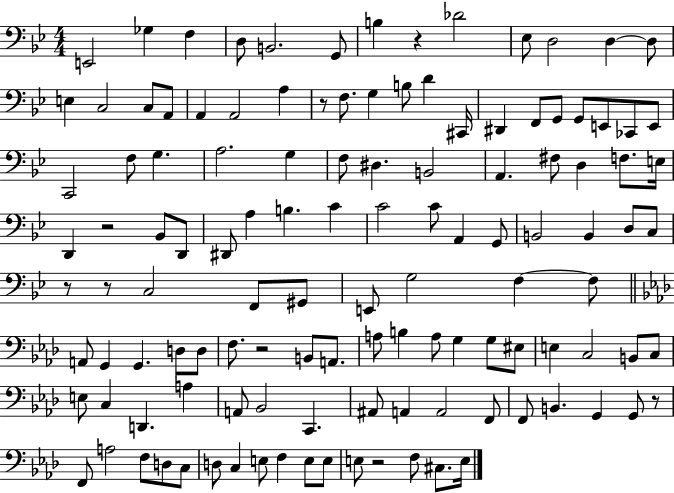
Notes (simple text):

E2/h Gb3/q F3/q D3/e B2/h. G2/e B3/q R/q Db4/h Eb3/e D3/h D3/q D3/e E3/q C3/h C3/e A2/e A2/q A2/h A3/q R/e F3/e. G3/q B3/e D4/q C#2/s D#2/q F2/e G2/e G2/e E2/e Cb2/e E2/e C2/h F3/e G3/q. A3/h. G3/q F3/e D#3/q. B2/h A2/q. F#3/e D3/q F3/e. E3/s D2/q R/h Bb2/e D2/e D#2/e A3/q B3/q. C4/q C4/h C4/e A2/q G2/e B2/h B2/q D3/e C3/e R/e R/e C3/h F2/e G#2/e E2/e G3/h F3/q F3/e A2/e G2/q G2/q. D3/e D3/e F3/e. R/h B2/e A2/e. A3/e B3/q A3/e G3/q G3/e E#3/e E3/q C3/h B2/e C3/e E3/e C3/q D2/q. A3/q A2/e Bb2/h C2/q. A#2/e A2/q A2/h F2/e F2/e B2/q. G2/q G2/e R/e F2/e A3/h F3/e D3/e C3/e D3/e C3/q E3/e F3/q E3/e E3/e E3/e R/h F3/e C#3/e. E3/s